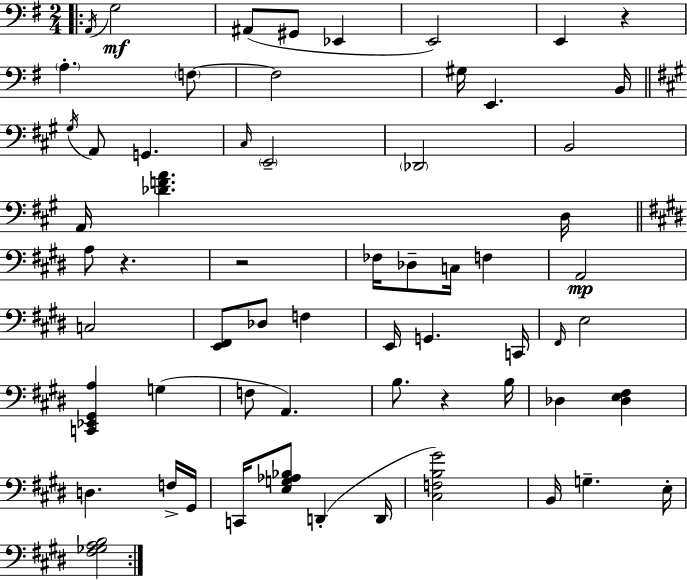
{A2/s} G3/h A#2/e G#2/e Eb2/q E2/h E2/q R/q A3/q. F3/e F3/h G#3/s E2/q. B2/s {G#3/s} A2/e G2/q. {C#3/s} E2/h Db2/h B2/h A2/s [Db4,F4,A4]/q. D3/s A3/e R/q. R/h Fb3/s Db3/e C3/s F3/q A2/h C3/h [E2,F#2]/e Db3/e F3/q E2/s G2/q. C2/s {F#2/s} E3/h [C2,Eb2,G#2,A3]/q G3/q F3/e A2/q. B3/e. R/q B3/s Db3/q [Db3,E3,F#3]/q D3/q. F3/s G#2/s C2/s [E3,G3,Ab3,Bb3]/e D2/q D2/s [C#3,F3,B3,G#4]/h B2/s G3/q. E3/s [F#3,Gb3,A3,B3]/h